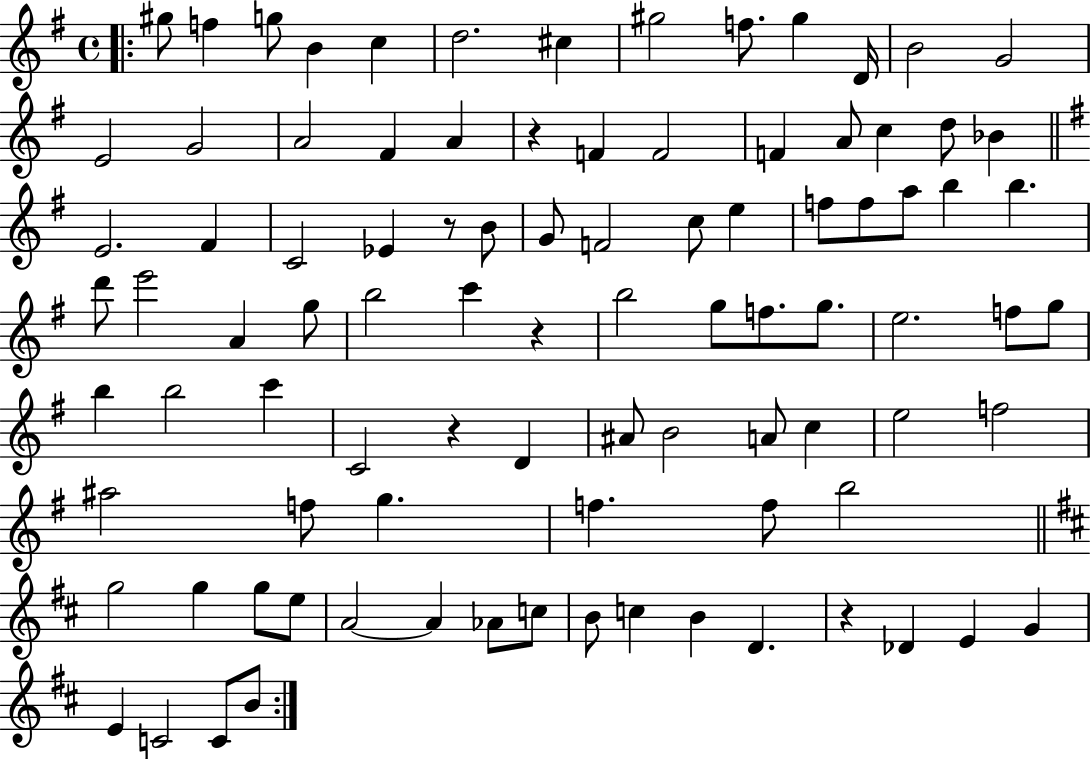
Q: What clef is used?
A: treble